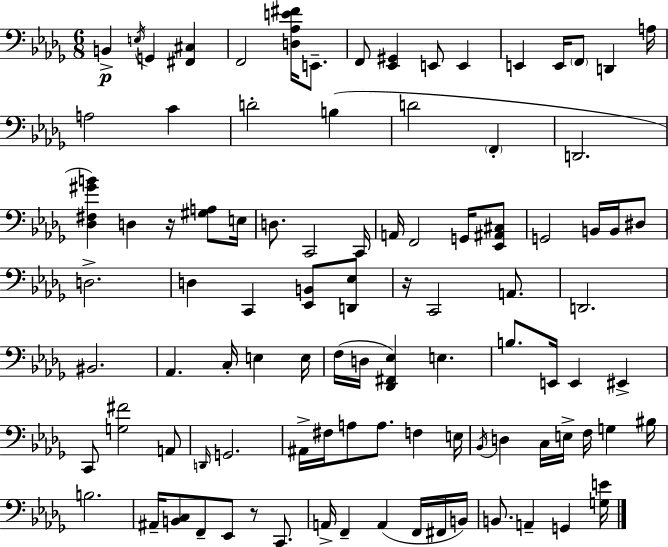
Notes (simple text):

B2/q {E3/s} G2/q [F#2,C#3]/q F2/h [D3,Ab3,E4,F#4]/s E2/e. F2/e [Eb2,G#2]/q E2/e E2/q E2/q E2/s F2/e D2/q A3/s A3/h C4/q D4/h B3/q D4/h F2/q D2/h. [Db3,F#3,G#4,B4]/q D3/q R/s [G#3,A3]/e E3/s D3/e. C2/h C2/s A2/s F2/h G2/s [Eb2,A#2,C#3]/e G2/h B2/s B2/s D#3/e D3/h. D3/q C2/q [Eb2,B2]/e [D2,Eb3]/e R/s C2/h A2/e. D2/h. B#2/h. Ab2/q. C3/s E3/q E3/s F3/s D3/s [Db2,F#2,Eb3]/q E3/q. B3/e. E2/s E2/q E#2/q C2/e [G3,F#4]/h A2/e {D2/s} G2/h. A#2/s F#3/s A3/e A3/e. F3/q E3/s {Bb2/s} D3/q C3/s E3/s F3/s G3/q B#3/s B3/h. A#2/s [B2,C3]/e F2/e Eb2/e R/e C2/e. A2/s F2/q A2/q F2/s F#2/s B2/s B2/e. A2/q G2/q [G3,E4]/s